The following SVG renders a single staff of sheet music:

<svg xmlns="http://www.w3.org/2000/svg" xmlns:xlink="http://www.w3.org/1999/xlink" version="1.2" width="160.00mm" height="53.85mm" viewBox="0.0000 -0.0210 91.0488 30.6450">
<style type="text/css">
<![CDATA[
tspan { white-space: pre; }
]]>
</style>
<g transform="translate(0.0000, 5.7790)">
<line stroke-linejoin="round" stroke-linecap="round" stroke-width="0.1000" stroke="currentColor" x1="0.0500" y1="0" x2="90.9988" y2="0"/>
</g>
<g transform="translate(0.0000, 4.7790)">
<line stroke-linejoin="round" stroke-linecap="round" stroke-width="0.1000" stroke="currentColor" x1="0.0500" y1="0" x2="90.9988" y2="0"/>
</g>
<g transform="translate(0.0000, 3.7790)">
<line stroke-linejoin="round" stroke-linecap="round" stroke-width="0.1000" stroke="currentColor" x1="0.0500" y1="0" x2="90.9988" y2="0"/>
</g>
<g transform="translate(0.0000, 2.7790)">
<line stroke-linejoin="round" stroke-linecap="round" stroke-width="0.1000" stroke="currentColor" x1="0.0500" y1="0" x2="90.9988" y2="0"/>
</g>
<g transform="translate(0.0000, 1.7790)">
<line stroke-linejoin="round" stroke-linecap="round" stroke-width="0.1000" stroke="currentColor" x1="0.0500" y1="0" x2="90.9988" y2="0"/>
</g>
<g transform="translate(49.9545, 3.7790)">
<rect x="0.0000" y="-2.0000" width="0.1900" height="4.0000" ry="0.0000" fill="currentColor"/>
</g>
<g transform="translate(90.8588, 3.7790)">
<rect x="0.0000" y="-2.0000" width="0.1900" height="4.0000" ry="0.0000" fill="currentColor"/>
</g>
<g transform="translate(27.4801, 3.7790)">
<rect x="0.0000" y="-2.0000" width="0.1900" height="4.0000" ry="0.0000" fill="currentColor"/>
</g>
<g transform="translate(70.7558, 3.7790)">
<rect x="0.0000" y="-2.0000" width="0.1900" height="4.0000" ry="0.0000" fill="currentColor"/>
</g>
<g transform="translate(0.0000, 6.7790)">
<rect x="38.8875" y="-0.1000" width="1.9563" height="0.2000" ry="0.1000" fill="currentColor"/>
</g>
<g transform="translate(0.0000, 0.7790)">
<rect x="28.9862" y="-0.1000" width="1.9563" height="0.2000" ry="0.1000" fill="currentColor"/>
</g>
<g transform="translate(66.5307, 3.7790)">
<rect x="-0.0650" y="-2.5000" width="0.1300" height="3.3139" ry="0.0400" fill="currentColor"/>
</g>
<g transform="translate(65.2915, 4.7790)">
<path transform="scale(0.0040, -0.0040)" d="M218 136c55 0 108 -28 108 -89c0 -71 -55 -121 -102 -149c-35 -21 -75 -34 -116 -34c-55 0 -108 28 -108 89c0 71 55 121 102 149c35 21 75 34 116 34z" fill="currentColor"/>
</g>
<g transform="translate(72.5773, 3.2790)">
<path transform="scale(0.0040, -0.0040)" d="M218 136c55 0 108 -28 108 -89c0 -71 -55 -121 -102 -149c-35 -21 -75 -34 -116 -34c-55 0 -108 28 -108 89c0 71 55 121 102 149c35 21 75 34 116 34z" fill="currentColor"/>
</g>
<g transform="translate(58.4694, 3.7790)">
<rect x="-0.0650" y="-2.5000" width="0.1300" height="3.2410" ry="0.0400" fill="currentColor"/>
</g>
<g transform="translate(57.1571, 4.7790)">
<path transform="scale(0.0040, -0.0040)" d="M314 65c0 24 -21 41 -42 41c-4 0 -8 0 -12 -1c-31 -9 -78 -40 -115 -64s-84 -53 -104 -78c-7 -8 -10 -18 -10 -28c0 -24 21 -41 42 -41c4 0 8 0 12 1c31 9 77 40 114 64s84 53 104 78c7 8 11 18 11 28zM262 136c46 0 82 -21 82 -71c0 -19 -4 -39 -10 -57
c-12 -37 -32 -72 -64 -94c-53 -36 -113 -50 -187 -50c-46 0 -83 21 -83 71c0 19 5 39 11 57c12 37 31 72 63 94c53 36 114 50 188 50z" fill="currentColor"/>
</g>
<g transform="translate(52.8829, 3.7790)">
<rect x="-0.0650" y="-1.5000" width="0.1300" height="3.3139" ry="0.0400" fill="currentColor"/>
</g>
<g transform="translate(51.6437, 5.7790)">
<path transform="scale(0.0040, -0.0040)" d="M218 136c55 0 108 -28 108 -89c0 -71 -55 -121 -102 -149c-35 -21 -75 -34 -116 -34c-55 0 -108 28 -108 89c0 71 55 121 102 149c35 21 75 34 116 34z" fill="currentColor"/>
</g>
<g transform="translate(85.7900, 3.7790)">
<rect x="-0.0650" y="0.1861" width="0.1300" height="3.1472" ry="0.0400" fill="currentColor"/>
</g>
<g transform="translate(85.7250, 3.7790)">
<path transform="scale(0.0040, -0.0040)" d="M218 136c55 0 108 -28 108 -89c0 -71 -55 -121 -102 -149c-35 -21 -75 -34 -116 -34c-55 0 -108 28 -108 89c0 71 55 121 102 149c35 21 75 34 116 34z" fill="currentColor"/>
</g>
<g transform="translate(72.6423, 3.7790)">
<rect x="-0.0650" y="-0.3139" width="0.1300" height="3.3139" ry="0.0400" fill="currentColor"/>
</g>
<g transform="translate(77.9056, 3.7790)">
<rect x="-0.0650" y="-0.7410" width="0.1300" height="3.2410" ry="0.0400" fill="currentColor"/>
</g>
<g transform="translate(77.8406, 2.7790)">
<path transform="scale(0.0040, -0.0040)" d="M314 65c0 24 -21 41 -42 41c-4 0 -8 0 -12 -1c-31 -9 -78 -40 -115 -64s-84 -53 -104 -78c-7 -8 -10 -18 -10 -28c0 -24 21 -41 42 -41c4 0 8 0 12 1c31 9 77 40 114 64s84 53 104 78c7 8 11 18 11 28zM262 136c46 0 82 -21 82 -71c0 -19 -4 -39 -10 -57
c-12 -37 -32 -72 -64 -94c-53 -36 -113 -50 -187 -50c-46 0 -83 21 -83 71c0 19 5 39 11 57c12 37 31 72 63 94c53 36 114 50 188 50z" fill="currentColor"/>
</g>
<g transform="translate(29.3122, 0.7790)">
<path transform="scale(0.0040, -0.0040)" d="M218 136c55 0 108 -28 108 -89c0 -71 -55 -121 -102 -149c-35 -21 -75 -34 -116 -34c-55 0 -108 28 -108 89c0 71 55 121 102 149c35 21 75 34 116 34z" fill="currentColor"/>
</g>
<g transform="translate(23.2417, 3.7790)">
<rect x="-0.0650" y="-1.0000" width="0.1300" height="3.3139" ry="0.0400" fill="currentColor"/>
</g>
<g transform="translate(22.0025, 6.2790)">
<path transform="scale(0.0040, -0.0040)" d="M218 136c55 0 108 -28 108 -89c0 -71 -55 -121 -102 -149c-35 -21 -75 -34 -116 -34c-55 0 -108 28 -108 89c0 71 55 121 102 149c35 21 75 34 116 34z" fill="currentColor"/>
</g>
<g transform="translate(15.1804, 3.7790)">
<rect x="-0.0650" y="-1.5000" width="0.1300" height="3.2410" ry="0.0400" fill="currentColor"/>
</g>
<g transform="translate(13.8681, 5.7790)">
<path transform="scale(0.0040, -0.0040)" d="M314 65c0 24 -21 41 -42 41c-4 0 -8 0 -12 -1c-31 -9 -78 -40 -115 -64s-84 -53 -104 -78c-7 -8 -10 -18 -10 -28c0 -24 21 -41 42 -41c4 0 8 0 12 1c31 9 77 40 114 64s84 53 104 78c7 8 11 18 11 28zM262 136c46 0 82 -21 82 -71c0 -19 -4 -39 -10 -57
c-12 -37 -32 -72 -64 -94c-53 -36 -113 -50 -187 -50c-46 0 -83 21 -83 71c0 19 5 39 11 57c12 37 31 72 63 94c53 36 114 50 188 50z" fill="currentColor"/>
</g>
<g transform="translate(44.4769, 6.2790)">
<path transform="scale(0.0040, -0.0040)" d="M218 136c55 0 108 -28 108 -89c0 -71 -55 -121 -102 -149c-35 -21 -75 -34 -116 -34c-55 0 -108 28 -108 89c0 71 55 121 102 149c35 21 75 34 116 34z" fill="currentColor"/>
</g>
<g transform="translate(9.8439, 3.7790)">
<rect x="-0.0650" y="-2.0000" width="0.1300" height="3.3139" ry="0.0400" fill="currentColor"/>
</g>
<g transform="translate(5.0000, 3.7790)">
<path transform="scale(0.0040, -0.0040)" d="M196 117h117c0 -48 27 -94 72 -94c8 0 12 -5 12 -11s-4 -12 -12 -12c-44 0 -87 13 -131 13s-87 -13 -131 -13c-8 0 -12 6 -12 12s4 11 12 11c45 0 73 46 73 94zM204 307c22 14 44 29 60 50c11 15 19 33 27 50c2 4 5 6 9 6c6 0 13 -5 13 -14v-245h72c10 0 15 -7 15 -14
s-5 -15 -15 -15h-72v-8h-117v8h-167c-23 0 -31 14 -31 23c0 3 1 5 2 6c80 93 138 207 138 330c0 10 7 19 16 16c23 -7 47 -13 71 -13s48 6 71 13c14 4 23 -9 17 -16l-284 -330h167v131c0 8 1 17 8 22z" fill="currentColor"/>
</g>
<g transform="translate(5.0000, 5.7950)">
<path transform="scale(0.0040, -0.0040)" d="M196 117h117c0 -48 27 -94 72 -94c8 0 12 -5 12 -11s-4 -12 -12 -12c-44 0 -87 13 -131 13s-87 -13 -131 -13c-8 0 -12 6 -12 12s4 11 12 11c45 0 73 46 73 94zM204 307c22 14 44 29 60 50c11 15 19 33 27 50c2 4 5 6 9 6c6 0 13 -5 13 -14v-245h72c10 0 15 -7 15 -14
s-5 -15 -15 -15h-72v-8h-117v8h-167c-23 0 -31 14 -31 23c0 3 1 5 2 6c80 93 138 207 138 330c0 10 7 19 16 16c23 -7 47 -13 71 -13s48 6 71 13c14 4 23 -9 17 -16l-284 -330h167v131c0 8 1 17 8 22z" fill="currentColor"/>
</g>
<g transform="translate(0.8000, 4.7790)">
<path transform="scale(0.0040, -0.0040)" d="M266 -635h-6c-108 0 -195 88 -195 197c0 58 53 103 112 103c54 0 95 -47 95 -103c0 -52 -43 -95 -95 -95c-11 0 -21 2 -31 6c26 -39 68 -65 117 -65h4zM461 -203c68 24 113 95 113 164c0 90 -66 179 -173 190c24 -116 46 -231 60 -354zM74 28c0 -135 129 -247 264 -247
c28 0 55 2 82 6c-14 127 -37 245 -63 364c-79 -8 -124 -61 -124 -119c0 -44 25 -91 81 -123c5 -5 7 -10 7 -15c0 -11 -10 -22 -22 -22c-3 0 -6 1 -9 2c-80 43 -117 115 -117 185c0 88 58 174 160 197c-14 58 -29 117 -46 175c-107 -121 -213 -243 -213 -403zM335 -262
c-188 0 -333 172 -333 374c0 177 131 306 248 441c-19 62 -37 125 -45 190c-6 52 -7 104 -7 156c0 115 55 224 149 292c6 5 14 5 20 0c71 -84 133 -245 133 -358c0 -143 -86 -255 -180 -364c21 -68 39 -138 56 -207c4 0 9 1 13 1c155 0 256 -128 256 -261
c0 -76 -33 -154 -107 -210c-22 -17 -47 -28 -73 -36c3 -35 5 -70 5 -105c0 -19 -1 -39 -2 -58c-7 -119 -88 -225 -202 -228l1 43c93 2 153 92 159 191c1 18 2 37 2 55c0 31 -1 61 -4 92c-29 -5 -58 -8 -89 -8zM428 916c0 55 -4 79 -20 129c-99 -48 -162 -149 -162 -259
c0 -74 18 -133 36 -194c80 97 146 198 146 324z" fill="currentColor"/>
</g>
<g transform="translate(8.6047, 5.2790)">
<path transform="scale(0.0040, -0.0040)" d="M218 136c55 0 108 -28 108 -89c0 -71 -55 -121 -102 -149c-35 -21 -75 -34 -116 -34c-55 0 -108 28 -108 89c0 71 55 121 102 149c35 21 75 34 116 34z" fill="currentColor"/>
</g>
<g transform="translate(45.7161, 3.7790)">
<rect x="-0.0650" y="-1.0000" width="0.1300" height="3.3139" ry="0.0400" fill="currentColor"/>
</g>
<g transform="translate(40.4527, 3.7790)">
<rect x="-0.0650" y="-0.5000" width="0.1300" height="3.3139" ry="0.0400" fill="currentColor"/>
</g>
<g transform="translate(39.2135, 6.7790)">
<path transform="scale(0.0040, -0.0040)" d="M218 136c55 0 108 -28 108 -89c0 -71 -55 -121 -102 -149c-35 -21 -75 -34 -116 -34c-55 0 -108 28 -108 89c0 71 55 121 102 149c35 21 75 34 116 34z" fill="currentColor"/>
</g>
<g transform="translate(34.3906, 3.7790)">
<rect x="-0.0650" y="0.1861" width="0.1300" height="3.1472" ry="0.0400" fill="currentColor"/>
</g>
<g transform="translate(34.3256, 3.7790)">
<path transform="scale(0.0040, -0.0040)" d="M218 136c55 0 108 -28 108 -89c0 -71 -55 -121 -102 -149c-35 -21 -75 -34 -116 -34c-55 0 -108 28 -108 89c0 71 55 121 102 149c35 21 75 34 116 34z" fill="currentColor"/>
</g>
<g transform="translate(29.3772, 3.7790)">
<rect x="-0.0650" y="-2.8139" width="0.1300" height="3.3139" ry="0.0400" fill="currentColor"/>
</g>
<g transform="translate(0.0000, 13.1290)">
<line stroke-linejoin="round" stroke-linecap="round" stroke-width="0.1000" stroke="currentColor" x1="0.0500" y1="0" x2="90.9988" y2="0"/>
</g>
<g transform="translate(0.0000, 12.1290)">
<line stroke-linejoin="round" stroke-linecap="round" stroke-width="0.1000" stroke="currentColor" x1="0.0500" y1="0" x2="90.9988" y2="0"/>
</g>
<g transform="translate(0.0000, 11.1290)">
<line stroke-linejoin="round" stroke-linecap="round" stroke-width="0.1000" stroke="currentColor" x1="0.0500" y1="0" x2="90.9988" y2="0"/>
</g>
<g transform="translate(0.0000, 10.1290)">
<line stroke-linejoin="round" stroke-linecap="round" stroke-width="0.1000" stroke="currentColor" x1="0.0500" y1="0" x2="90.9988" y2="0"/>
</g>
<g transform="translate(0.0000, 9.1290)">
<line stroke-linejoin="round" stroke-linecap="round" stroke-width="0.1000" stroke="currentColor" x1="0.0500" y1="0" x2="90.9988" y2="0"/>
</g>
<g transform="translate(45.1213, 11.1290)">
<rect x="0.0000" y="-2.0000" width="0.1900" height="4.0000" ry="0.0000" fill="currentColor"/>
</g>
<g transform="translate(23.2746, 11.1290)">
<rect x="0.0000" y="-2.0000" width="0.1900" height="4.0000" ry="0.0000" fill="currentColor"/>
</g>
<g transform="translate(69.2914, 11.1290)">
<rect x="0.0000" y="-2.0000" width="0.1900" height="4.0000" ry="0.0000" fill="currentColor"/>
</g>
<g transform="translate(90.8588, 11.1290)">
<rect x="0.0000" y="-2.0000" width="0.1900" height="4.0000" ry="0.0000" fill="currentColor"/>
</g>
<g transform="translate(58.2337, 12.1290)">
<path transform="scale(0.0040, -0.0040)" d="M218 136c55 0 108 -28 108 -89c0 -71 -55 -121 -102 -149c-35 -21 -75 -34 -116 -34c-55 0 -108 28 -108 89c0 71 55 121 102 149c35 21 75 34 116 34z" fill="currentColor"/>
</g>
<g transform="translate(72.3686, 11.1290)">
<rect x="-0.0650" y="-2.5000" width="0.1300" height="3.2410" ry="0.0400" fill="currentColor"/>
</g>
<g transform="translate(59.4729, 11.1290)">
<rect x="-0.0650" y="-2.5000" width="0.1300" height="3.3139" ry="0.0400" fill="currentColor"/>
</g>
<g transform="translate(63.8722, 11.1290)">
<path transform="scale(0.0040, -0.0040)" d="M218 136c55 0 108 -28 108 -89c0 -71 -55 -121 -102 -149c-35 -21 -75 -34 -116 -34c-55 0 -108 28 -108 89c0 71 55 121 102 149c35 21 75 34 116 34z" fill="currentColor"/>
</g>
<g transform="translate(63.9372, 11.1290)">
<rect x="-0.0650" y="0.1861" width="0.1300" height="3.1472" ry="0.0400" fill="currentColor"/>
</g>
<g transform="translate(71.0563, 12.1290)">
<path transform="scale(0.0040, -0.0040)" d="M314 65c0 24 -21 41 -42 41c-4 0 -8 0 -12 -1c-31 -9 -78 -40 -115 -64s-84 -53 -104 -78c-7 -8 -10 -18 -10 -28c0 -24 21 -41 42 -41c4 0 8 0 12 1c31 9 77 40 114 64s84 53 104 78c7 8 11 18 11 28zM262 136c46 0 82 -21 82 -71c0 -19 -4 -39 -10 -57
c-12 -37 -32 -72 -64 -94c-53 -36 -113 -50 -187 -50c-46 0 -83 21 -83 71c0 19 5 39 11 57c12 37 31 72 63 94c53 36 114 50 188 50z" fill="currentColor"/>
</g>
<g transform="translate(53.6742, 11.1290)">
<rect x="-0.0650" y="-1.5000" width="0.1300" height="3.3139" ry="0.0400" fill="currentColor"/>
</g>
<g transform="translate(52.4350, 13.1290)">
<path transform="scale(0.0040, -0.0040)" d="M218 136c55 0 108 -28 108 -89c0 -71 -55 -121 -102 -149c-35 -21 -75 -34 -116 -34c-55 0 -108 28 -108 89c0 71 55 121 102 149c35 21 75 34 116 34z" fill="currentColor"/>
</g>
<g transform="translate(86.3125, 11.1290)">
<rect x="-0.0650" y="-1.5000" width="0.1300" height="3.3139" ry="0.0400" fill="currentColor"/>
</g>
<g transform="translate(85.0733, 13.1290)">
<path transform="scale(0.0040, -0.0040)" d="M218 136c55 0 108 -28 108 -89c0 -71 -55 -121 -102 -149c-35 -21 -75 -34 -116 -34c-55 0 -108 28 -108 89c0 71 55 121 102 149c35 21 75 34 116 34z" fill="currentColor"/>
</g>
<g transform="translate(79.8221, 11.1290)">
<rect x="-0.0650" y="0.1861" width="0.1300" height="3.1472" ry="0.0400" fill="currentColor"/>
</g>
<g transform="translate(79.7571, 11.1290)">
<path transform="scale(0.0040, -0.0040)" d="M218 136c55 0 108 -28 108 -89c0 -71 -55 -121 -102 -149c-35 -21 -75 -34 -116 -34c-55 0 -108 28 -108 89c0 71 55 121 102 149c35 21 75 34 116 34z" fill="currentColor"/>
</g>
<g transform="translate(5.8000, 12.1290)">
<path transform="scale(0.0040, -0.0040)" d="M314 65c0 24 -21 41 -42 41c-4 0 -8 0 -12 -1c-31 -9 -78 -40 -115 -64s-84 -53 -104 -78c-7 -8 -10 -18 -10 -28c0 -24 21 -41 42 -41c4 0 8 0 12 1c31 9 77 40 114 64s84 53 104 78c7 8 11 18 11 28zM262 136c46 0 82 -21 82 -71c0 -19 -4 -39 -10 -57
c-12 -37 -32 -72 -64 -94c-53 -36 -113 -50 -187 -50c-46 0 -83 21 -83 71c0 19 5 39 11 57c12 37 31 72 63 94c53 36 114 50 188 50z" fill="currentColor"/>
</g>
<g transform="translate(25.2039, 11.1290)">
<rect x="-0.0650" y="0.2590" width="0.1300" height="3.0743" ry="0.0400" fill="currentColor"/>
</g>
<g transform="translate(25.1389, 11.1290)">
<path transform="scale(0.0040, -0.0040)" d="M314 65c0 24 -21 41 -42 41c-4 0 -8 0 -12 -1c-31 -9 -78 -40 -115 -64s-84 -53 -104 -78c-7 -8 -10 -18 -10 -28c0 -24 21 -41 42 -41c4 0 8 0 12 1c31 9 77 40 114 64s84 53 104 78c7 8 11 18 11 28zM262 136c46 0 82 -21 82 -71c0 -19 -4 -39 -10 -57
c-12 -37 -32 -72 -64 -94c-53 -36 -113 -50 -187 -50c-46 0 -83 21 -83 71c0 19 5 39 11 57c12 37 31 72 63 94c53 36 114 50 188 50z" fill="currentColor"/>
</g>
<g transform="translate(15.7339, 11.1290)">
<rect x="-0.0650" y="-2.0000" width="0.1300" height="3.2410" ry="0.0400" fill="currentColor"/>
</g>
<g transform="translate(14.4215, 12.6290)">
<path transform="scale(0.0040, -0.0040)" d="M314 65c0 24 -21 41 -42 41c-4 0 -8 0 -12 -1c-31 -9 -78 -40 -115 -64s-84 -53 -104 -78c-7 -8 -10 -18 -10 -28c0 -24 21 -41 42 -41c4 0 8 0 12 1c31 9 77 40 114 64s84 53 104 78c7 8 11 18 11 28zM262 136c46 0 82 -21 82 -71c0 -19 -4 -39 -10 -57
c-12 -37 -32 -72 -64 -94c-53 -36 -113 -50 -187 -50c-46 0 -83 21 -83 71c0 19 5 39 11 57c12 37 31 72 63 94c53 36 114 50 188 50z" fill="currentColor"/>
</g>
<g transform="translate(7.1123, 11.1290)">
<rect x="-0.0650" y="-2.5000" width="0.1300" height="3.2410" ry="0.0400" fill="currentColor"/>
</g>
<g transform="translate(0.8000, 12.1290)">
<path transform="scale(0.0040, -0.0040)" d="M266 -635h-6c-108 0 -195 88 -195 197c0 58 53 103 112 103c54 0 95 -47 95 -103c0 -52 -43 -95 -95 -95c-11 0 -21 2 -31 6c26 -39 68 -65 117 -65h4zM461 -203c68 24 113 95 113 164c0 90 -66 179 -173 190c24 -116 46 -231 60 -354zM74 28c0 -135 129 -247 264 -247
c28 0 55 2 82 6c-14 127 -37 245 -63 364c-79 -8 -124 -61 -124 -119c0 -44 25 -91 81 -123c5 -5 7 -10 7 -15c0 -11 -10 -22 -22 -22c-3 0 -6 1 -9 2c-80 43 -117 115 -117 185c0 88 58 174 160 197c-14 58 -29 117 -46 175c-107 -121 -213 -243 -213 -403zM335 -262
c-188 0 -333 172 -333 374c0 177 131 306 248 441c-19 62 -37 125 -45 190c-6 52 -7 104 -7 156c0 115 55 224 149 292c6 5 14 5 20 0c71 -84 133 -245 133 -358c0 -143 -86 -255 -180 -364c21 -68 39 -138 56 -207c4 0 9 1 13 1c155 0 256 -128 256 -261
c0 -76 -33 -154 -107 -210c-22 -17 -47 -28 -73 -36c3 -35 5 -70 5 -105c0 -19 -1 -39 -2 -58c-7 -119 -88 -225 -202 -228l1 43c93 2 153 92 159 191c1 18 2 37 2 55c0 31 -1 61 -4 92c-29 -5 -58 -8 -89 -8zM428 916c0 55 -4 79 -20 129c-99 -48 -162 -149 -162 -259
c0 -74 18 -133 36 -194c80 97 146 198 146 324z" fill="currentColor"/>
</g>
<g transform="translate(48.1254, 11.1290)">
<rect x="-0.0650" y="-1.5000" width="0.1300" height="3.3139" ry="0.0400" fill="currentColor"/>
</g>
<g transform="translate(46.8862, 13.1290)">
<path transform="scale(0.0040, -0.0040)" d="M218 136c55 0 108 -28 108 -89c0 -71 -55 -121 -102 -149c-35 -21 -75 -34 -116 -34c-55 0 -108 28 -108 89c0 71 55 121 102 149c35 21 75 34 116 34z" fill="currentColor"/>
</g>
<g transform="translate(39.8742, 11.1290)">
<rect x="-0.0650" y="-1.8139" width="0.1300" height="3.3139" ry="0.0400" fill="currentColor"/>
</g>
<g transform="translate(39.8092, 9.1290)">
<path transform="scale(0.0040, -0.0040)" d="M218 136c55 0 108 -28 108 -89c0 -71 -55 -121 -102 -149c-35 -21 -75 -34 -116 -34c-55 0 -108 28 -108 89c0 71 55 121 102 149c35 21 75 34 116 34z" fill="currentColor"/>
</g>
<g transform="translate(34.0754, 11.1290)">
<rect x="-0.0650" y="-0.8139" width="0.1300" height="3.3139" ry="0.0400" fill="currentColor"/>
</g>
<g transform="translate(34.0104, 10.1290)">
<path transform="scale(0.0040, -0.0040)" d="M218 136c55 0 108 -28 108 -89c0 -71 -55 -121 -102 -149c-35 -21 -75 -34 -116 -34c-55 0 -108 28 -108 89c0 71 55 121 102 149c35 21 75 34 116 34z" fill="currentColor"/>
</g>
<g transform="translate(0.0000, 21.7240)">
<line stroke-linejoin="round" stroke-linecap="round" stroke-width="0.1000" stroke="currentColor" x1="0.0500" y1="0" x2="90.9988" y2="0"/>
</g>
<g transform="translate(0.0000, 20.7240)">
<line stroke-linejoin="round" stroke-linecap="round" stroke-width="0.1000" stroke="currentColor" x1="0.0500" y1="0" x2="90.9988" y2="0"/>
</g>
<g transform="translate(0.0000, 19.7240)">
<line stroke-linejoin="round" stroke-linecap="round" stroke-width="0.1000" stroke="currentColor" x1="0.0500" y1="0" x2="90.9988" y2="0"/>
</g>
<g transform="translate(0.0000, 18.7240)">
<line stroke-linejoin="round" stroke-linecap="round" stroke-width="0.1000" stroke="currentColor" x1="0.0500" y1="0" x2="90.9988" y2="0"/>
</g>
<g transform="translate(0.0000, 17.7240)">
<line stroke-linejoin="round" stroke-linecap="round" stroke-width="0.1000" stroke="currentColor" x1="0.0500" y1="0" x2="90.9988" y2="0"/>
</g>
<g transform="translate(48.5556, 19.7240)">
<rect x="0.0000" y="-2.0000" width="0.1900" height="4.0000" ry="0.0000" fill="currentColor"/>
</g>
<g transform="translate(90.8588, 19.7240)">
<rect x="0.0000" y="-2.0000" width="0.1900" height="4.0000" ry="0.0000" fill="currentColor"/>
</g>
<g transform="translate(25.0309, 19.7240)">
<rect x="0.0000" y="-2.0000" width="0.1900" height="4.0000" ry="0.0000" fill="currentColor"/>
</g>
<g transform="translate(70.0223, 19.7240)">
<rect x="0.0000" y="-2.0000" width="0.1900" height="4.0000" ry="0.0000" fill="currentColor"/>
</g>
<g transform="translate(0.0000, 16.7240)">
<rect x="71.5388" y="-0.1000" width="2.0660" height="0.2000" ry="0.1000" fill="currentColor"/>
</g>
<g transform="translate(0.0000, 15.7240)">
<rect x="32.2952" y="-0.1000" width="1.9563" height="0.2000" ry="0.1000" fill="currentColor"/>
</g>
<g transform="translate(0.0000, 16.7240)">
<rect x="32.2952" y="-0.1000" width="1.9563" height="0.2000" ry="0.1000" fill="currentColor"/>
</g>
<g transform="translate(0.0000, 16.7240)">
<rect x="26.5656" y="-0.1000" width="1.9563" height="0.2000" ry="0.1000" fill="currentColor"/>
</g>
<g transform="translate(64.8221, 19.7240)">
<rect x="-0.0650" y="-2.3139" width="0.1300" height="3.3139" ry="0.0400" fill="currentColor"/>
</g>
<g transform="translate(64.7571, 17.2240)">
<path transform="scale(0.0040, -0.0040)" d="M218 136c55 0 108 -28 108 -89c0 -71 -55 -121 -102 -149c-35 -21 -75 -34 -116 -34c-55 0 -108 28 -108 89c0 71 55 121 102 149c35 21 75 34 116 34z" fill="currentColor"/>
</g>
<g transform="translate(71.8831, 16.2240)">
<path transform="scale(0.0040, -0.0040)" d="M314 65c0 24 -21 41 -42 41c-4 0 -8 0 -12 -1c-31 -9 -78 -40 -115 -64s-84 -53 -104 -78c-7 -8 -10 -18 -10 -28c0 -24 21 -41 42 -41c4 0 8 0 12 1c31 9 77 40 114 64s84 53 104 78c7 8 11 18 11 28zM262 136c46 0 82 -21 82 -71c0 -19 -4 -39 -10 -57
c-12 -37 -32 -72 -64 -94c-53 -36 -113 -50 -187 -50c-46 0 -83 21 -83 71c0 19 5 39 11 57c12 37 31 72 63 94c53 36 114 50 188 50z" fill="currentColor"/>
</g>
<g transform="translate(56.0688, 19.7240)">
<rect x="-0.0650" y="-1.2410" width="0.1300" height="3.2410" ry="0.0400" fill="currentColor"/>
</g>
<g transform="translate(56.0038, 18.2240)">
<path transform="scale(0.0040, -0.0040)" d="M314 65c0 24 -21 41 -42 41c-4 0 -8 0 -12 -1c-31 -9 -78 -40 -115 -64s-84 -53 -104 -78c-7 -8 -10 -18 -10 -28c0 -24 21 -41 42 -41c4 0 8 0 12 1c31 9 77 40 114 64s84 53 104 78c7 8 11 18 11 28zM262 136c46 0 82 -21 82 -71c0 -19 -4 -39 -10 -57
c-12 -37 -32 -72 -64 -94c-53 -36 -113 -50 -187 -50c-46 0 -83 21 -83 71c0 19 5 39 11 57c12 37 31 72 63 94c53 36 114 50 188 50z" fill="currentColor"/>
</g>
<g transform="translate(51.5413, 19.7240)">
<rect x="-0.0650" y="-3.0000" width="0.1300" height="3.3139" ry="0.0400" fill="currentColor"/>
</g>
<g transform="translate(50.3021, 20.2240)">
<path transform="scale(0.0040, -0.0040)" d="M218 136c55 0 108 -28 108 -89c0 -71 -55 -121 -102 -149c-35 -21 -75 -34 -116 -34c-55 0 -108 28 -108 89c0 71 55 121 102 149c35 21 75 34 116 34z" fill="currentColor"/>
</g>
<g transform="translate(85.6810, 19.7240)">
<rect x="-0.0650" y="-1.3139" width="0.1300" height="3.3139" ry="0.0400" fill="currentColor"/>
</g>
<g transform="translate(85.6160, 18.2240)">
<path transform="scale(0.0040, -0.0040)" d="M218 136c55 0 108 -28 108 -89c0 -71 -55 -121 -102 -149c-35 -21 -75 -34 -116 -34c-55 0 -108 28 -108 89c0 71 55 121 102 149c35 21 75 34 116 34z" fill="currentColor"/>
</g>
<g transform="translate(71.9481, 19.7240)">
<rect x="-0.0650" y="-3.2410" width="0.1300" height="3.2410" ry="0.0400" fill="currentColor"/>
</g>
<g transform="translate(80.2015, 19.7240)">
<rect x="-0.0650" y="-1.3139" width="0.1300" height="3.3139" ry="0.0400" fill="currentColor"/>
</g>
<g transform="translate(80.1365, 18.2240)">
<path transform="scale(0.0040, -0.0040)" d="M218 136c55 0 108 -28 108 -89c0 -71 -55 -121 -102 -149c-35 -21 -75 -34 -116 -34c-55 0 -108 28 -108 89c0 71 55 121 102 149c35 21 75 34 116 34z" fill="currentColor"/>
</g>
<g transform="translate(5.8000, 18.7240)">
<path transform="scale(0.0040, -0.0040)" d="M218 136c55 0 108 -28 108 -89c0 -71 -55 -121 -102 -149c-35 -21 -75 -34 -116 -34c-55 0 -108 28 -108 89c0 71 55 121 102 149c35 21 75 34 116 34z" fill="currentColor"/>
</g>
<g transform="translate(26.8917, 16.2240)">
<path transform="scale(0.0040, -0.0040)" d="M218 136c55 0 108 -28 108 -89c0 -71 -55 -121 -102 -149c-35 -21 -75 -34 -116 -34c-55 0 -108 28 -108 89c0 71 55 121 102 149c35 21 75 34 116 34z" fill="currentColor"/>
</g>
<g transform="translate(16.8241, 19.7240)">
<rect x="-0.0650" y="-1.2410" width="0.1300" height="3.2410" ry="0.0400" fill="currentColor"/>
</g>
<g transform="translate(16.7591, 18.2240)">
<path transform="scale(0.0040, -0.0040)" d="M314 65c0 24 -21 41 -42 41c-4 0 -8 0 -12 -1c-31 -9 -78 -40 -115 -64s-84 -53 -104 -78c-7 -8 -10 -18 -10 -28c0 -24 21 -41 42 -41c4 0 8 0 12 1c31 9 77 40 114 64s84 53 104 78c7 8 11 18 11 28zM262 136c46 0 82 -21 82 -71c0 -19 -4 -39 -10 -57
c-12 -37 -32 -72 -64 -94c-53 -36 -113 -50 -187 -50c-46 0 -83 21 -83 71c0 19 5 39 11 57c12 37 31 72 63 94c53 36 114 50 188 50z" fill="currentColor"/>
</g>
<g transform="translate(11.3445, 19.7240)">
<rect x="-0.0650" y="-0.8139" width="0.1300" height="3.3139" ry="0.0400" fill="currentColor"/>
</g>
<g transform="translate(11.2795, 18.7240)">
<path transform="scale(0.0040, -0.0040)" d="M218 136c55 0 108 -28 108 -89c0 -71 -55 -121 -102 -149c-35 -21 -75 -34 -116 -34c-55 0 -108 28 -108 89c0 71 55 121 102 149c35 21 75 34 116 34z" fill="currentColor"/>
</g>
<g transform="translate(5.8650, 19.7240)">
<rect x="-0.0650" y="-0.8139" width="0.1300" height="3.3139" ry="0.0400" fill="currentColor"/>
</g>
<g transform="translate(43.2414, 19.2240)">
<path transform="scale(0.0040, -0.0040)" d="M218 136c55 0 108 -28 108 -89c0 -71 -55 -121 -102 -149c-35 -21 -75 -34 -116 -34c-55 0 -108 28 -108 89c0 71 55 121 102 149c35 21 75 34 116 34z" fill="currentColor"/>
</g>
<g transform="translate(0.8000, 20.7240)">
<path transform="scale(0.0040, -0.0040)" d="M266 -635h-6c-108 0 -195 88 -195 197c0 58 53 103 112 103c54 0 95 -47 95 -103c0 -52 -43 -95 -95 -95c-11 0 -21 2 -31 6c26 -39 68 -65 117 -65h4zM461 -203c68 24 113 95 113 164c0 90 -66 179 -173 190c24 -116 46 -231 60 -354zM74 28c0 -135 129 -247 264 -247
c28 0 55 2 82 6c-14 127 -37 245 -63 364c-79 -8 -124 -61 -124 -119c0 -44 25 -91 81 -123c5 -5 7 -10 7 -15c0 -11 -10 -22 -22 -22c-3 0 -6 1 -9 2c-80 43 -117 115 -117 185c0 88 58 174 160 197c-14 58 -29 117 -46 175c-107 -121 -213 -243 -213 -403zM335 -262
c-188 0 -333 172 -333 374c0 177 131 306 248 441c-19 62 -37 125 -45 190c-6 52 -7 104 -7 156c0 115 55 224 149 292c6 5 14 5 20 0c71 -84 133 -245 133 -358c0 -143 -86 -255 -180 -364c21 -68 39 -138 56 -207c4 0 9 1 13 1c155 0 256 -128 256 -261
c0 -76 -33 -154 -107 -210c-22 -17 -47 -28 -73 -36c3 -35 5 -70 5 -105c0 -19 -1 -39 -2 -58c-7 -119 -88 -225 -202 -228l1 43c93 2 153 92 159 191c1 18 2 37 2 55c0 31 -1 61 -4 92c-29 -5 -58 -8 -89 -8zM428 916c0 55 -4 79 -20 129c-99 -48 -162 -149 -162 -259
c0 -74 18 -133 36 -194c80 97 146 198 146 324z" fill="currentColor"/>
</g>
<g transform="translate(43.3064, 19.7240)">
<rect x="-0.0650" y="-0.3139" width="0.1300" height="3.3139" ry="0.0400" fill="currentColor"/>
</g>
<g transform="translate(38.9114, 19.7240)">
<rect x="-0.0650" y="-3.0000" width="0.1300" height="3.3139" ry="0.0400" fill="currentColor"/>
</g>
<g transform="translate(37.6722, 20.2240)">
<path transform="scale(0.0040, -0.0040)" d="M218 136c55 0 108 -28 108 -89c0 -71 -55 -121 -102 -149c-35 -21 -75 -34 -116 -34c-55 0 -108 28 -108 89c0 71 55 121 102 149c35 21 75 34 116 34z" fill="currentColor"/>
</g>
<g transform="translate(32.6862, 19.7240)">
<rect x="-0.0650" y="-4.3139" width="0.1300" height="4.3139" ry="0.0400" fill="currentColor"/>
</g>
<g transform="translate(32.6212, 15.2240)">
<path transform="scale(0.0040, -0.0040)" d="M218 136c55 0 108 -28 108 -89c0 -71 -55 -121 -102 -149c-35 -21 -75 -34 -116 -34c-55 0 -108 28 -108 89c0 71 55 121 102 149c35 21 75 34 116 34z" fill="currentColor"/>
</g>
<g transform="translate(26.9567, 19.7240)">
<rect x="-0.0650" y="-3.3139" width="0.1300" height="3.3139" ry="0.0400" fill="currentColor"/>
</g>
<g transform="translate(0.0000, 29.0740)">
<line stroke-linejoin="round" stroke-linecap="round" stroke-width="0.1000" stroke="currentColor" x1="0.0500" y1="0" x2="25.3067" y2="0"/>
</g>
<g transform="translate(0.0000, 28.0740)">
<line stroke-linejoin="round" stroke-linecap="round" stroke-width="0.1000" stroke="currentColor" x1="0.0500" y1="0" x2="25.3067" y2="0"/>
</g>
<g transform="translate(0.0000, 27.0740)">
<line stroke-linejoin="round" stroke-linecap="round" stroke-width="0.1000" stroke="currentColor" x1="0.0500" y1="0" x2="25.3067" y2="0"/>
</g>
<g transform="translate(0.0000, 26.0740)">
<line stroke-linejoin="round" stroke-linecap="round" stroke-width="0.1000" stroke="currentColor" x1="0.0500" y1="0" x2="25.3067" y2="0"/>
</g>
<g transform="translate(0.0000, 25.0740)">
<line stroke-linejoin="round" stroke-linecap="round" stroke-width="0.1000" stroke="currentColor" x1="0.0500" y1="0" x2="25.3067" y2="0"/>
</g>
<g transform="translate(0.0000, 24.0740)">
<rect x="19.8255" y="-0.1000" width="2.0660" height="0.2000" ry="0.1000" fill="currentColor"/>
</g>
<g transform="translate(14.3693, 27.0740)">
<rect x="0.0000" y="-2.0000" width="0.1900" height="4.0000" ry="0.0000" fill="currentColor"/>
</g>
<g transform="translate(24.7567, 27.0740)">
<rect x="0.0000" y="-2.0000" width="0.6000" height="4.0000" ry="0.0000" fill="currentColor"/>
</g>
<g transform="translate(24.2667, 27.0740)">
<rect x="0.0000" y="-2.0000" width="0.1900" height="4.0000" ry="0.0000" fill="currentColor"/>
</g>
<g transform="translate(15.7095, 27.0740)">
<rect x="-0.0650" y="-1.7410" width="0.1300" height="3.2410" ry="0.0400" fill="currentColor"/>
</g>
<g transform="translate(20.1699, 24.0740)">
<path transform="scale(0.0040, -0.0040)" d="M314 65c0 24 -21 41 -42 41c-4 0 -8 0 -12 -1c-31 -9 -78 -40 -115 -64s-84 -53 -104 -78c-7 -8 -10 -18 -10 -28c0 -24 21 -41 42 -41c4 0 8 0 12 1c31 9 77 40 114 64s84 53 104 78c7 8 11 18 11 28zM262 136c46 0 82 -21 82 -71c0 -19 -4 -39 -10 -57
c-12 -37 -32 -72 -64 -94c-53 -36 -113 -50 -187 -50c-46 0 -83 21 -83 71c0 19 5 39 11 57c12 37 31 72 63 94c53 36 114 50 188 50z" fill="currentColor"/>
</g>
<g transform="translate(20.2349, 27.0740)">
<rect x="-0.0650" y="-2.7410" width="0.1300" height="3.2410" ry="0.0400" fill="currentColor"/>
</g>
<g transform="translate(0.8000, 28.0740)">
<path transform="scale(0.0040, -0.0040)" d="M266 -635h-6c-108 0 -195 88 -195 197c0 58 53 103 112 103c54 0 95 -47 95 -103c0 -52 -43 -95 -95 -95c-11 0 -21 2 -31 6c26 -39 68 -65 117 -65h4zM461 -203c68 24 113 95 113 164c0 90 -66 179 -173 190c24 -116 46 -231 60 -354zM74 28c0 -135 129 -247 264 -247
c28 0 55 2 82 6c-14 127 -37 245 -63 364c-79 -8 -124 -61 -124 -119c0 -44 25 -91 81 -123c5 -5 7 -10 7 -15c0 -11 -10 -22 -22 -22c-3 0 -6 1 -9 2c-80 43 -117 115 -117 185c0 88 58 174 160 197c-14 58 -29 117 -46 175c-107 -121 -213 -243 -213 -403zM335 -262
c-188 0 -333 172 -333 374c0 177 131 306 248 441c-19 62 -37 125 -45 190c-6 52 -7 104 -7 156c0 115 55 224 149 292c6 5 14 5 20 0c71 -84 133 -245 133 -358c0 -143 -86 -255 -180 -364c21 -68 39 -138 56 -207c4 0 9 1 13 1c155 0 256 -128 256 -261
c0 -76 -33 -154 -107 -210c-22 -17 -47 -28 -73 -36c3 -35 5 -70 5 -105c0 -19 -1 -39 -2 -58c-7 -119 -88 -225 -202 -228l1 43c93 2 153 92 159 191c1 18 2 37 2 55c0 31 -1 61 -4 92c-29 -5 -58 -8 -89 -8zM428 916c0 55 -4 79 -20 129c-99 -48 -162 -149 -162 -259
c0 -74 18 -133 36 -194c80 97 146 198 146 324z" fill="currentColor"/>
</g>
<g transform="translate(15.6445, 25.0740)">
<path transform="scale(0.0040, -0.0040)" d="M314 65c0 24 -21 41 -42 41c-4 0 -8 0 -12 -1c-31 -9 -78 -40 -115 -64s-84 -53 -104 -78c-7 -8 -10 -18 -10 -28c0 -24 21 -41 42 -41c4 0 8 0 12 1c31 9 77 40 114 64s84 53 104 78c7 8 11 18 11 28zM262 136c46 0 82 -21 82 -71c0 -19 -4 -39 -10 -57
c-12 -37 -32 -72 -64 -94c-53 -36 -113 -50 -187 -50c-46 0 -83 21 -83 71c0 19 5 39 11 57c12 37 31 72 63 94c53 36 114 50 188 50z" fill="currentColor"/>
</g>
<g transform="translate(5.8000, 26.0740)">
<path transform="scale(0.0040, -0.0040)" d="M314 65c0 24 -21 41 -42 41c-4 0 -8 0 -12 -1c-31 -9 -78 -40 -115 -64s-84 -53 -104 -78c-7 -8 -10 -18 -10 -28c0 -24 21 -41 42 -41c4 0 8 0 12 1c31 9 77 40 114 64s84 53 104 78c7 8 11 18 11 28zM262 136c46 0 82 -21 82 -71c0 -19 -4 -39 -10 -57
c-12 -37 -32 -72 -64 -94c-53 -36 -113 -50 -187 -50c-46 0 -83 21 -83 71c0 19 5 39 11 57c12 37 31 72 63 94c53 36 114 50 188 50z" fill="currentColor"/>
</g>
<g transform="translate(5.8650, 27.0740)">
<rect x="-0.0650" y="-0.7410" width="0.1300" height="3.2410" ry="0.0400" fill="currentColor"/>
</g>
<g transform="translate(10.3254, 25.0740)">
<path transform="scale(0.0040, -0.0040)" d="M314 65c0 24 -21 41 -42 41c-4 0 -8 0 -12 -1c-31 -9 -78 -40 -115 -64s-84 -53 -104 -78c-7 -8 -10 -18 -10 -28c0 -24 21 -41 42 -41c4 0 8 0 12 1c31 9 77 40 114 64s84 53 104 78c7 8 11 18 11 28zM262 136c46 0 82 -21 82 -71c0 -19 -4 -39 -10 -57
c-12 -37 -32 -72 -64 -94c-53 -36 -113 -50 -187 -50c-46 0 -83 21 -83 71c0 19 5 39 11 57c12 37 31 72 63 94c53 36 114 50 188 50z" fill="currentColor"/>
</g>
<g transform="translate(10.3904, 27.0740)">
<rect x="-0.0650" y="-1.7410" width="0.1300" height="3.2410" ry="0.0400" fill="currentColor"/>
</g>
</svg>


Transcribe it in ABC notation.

X:1
T:
M:4/4
L:1/8
K:C
F2 E4 D2 | a2 B2 C2 D2 | E2 G4 G2 | c2 d4 B2 |
G4 F4 | B4 d2 f2 | E2 E2 G2 B2 | G4 B2 E2 |
d2 d2 e4 | b2 d'2 A2 c2 | A2 e4 g2 | b4 e2 e2 |
d4 f4 | f4 a4 |]